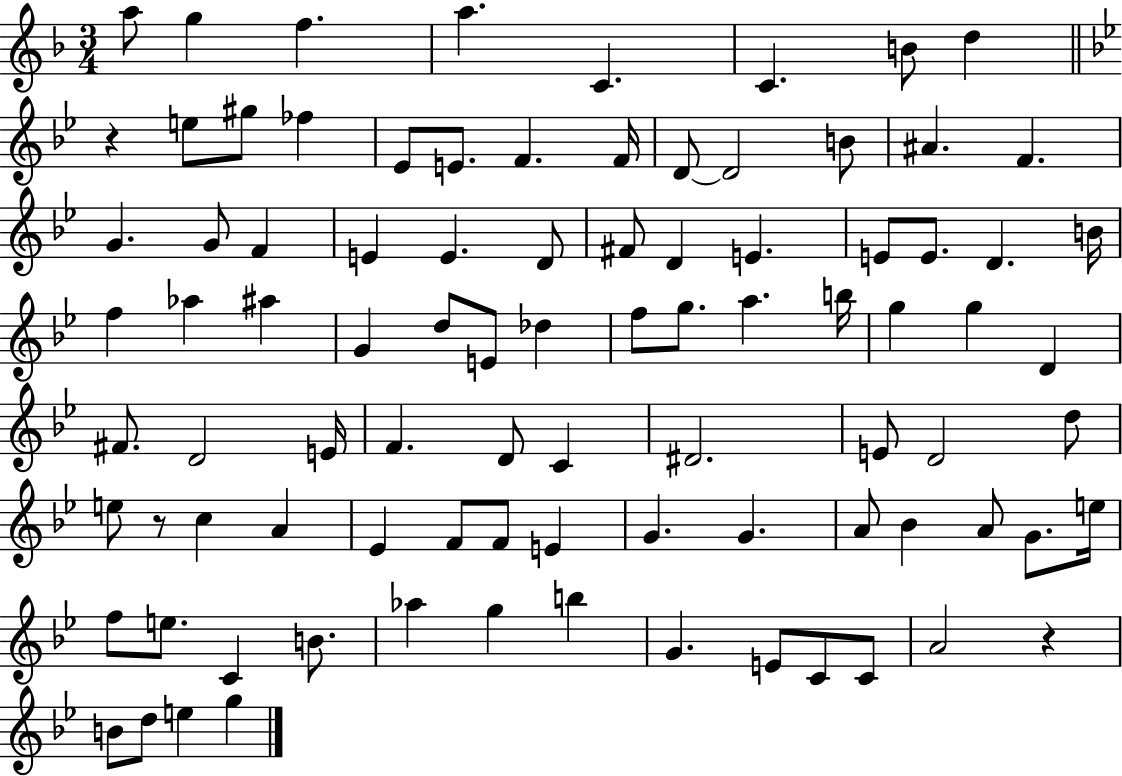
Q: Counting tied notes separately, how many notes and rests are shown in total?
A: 90